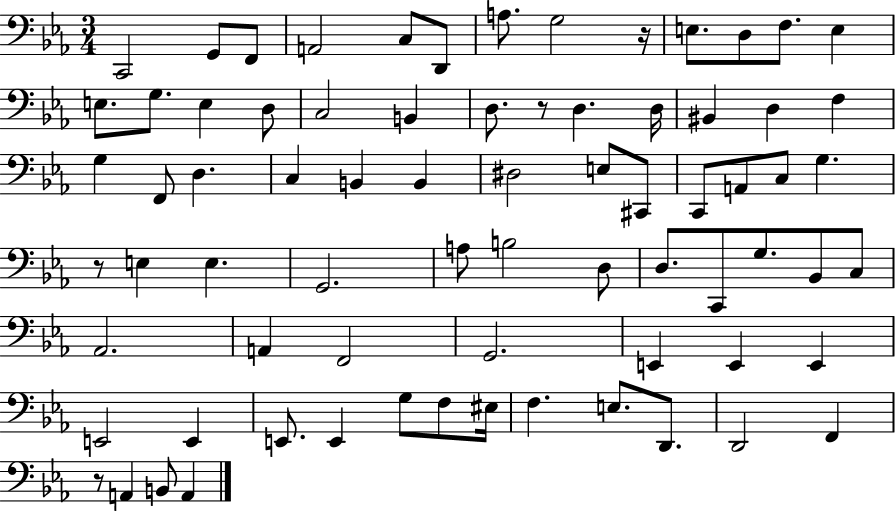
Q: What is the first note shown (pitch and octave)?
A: C2